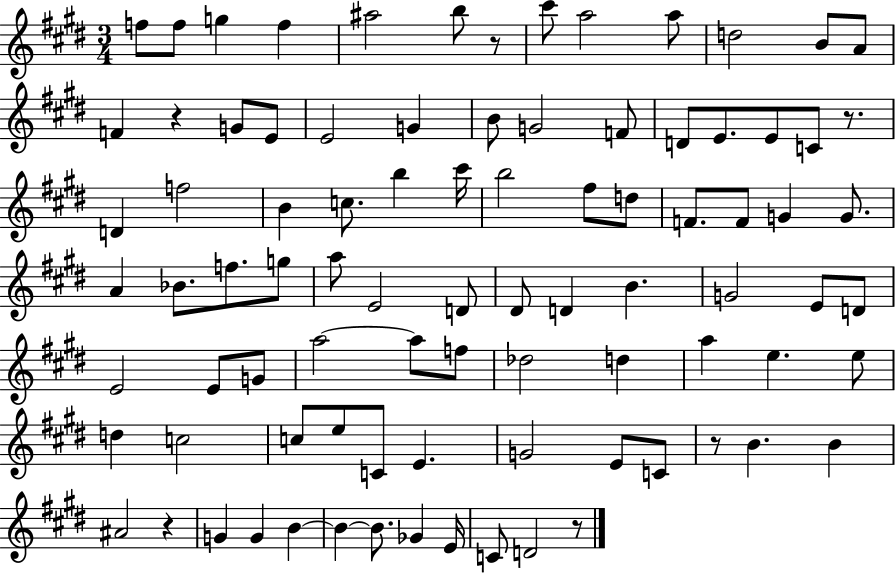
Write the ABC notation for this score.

X:1
T:
M:3/4
L:1/8
K:E
=f =f =g2 =f2 | ^a4 b z | c' a4 a | =d4 B A |
=F2 z2 =G E | E4 =G2 | B =G4 =F | =D E3/2 E =C z3/2 |
=D2 =f4 | B2 =c3/2 b2 ^c'/2 | b4 f =d | =F3/2 =F =G2 =G3/2 |
A2 _B3/2 =f3/2 =g | a E4 =D | D =D2 B3 | =G4 E =D |
E4 E =G | a4- a =f | _d4 =d2 | a2 e3 e |
=d2 =c4 | =c e =C E3 | =G4 E =C | z B3 B2 |
^A4 z2 | =G2 =G2 B2- | B2- B3/2 _G2 E/2 | =C =D4 z |]